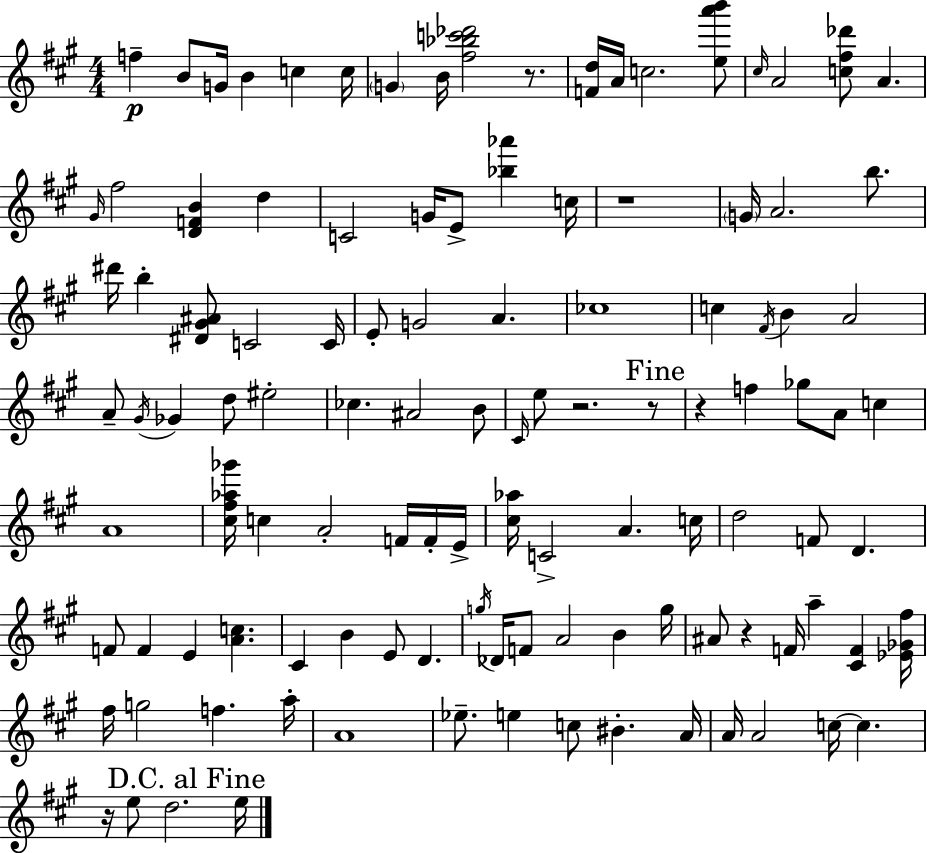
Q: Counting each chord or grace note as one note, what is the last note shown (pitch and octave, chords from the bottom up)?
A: E5